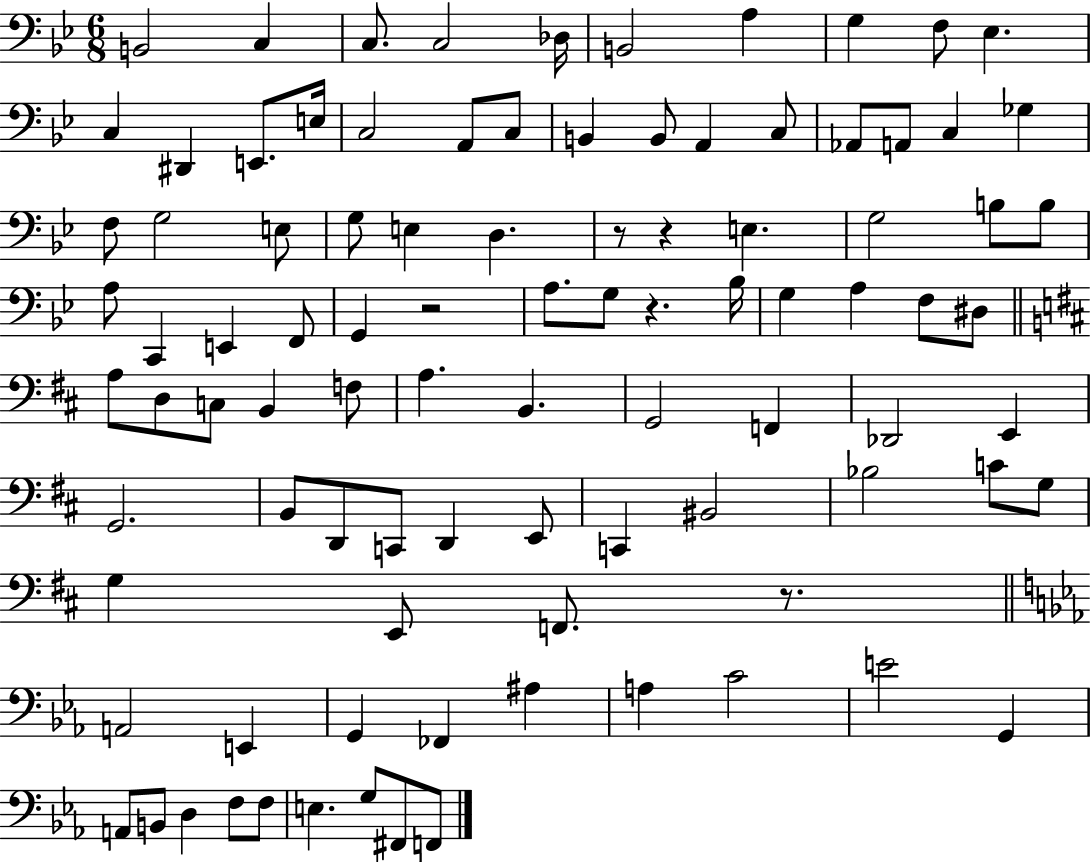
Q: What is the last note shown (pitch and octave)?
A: F2